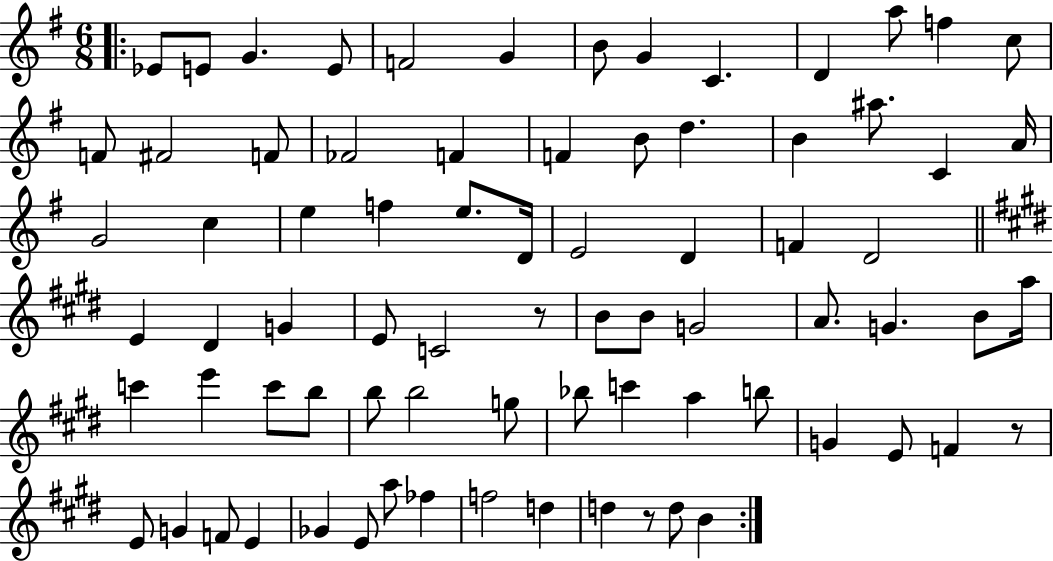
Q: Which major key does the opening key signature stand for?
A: G major